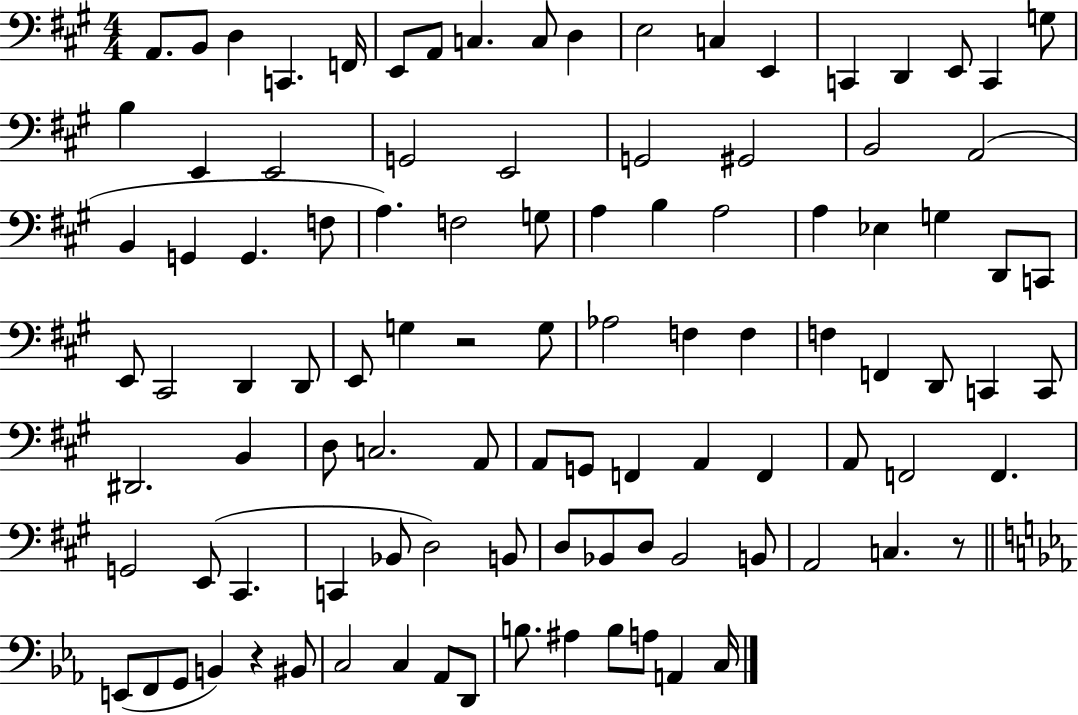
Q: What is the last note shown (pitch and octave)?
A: C3